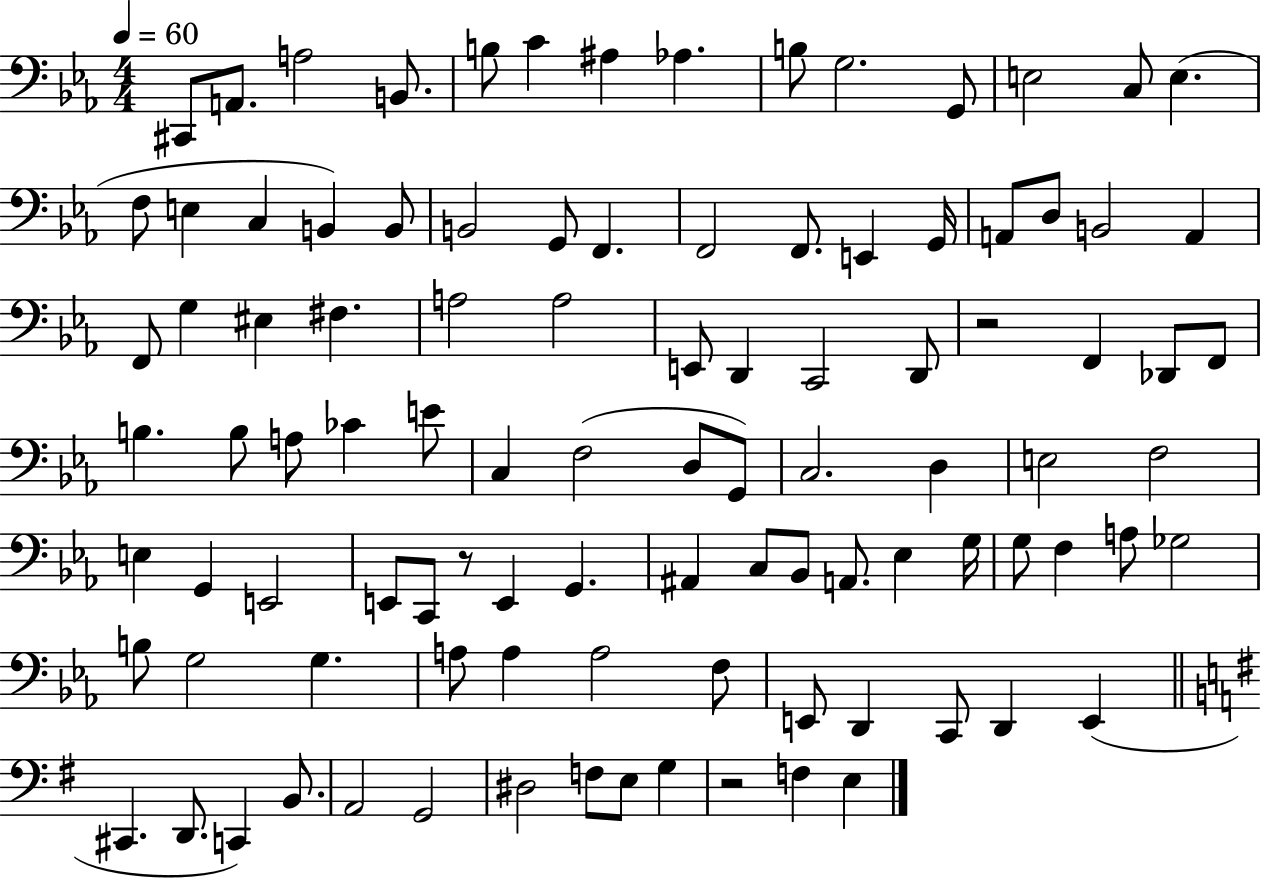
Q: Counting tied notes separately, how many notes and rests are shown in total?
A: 100